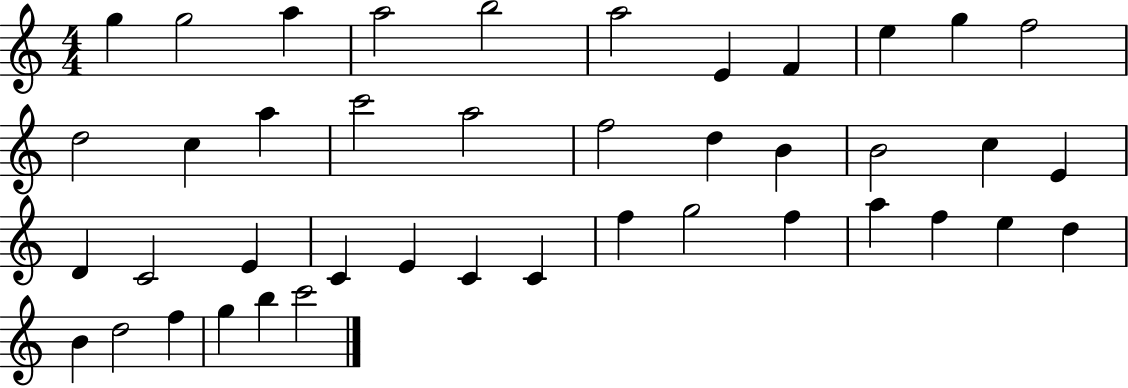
G5/q G5/h A5/q A5/h B5/h A5/h E4/q F4/q E5/q G5/q F5/h D5/h C5/q A5/q C6/h A5/h F5/h D5/q B4/q B4/h C5/q E4/q D4/q C4/h E4/q C4/q E4/q C4/q C4/q F5/q G5/h F5/q A5/q F5/q E5/q D5/q B4/q D5/h F5/q G5/q B5/q C6/h